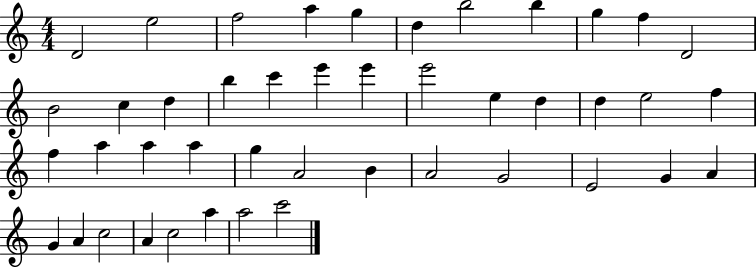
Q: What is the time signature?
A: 4/4